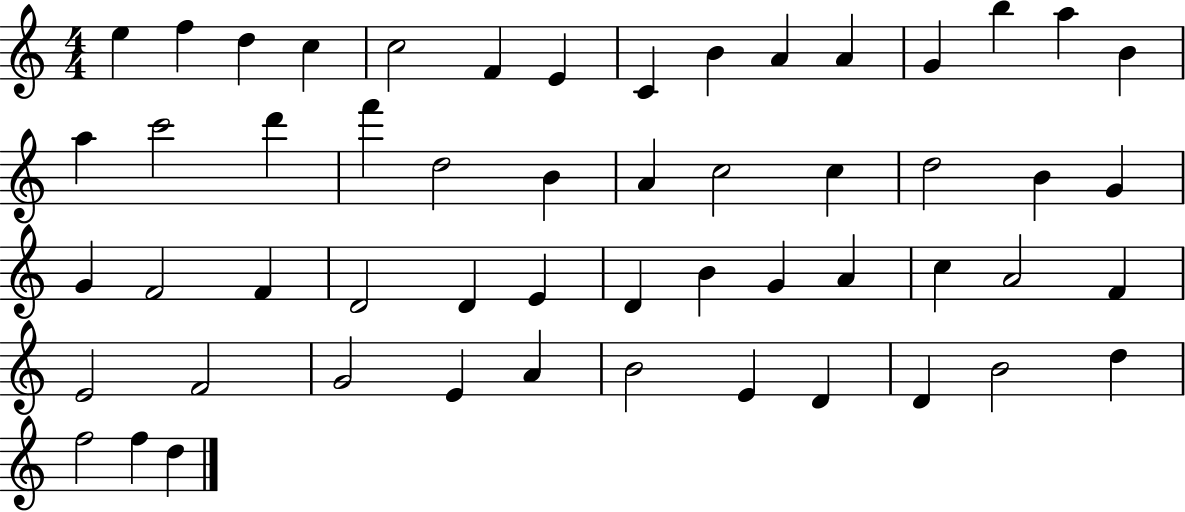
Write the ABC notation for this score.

X:1
T:
M:4/4
L:1/8
K:C
e2 f2 d2 c2 | c4 F2 E2 | C2 B2 A2 A2 | G2 b2 a2 B2 |
a2 c'4 d'2 | f'2 d4 B2 | A2 c4 c2 | d4 B2 G2 |
G2 F4 F2 | D4 D2 E2 | D2 B2 G2 A2 | c2 A4 F2 |
E4 F4 | G4 E2 A2 | B4 E2 D2 | D2 B4 d2 |
f4 f2 d2 |]